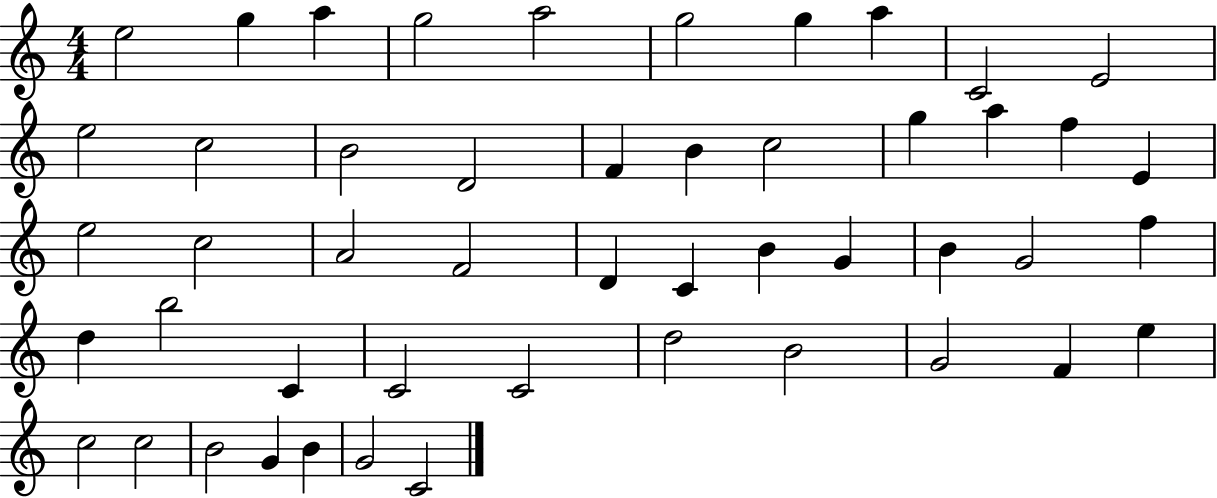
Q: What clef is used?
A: treble